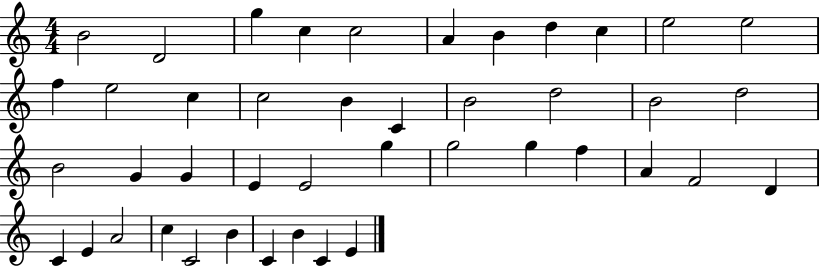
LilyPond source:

{
  \clef treble
  \numericTimeSignature
  \time 4/4
  \key c \major
  b'2 d'2 | g''4 c''4 c''2 | a'4 b'4 d''4 c''4 | e''2 e''2 | \break f''4 e''2 c''4 | c''2 b'4 c'4 | b'2 d''2 | b'2 d''2 | \break b'2 g'4 g'4 | e'4 e'2 g''4 | g''2 g''4 f''4 | a'4 f'2 d'4 | \break c'4 e'4 a'2 | c''4 c'2 b'4 | c'4 b'4 c'4 e'4 | \bar "|."
}